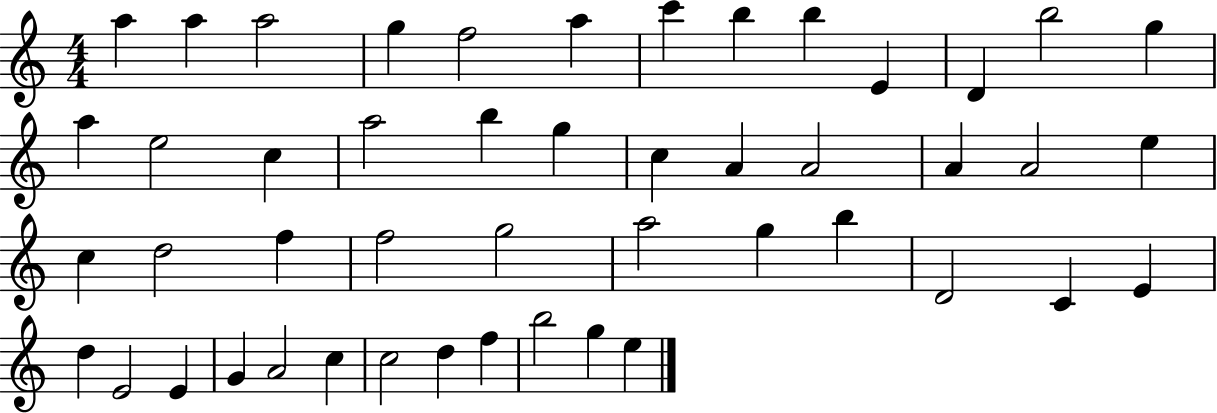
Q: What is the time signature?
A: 4/4